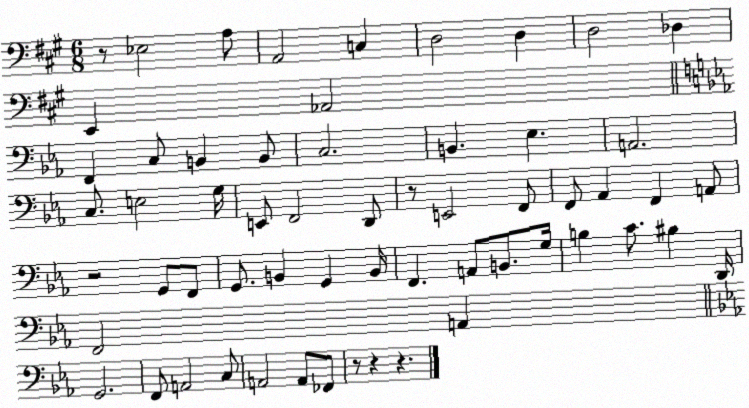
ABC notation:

X:1
T:
M:6/8
L:1/8
K:A clef=bass
z _E,4 A, | A,,4 =C,2 | D,4 D,2 | D,4 _D,2 |
E,,2 _A,,4 ||
K:Cm clef=bass
F,,2 C, =B,,2 =B,, | C,6 | =B,,3 E,3 | =A,,6 |
C,3/2 =E,4 G,/2 | =E,, F,,4 D,, | z =E,,4 F,, | F,, A,,2 F,,2 =A,, |
z4 G,, F,, | G,,3/2 =B,,2 G,,2 =B,,/2 | F,,3 =A,, =B,,3/2 G,/2 | =B,2 C3/2 ^B,2 D,,/2 |
F,,4 =A,,2 ||
K:Cm clef=bass
G,,6 | F,, =A,,4 C, | =A,,4 =A,, _F,, | z z2 z3 |]